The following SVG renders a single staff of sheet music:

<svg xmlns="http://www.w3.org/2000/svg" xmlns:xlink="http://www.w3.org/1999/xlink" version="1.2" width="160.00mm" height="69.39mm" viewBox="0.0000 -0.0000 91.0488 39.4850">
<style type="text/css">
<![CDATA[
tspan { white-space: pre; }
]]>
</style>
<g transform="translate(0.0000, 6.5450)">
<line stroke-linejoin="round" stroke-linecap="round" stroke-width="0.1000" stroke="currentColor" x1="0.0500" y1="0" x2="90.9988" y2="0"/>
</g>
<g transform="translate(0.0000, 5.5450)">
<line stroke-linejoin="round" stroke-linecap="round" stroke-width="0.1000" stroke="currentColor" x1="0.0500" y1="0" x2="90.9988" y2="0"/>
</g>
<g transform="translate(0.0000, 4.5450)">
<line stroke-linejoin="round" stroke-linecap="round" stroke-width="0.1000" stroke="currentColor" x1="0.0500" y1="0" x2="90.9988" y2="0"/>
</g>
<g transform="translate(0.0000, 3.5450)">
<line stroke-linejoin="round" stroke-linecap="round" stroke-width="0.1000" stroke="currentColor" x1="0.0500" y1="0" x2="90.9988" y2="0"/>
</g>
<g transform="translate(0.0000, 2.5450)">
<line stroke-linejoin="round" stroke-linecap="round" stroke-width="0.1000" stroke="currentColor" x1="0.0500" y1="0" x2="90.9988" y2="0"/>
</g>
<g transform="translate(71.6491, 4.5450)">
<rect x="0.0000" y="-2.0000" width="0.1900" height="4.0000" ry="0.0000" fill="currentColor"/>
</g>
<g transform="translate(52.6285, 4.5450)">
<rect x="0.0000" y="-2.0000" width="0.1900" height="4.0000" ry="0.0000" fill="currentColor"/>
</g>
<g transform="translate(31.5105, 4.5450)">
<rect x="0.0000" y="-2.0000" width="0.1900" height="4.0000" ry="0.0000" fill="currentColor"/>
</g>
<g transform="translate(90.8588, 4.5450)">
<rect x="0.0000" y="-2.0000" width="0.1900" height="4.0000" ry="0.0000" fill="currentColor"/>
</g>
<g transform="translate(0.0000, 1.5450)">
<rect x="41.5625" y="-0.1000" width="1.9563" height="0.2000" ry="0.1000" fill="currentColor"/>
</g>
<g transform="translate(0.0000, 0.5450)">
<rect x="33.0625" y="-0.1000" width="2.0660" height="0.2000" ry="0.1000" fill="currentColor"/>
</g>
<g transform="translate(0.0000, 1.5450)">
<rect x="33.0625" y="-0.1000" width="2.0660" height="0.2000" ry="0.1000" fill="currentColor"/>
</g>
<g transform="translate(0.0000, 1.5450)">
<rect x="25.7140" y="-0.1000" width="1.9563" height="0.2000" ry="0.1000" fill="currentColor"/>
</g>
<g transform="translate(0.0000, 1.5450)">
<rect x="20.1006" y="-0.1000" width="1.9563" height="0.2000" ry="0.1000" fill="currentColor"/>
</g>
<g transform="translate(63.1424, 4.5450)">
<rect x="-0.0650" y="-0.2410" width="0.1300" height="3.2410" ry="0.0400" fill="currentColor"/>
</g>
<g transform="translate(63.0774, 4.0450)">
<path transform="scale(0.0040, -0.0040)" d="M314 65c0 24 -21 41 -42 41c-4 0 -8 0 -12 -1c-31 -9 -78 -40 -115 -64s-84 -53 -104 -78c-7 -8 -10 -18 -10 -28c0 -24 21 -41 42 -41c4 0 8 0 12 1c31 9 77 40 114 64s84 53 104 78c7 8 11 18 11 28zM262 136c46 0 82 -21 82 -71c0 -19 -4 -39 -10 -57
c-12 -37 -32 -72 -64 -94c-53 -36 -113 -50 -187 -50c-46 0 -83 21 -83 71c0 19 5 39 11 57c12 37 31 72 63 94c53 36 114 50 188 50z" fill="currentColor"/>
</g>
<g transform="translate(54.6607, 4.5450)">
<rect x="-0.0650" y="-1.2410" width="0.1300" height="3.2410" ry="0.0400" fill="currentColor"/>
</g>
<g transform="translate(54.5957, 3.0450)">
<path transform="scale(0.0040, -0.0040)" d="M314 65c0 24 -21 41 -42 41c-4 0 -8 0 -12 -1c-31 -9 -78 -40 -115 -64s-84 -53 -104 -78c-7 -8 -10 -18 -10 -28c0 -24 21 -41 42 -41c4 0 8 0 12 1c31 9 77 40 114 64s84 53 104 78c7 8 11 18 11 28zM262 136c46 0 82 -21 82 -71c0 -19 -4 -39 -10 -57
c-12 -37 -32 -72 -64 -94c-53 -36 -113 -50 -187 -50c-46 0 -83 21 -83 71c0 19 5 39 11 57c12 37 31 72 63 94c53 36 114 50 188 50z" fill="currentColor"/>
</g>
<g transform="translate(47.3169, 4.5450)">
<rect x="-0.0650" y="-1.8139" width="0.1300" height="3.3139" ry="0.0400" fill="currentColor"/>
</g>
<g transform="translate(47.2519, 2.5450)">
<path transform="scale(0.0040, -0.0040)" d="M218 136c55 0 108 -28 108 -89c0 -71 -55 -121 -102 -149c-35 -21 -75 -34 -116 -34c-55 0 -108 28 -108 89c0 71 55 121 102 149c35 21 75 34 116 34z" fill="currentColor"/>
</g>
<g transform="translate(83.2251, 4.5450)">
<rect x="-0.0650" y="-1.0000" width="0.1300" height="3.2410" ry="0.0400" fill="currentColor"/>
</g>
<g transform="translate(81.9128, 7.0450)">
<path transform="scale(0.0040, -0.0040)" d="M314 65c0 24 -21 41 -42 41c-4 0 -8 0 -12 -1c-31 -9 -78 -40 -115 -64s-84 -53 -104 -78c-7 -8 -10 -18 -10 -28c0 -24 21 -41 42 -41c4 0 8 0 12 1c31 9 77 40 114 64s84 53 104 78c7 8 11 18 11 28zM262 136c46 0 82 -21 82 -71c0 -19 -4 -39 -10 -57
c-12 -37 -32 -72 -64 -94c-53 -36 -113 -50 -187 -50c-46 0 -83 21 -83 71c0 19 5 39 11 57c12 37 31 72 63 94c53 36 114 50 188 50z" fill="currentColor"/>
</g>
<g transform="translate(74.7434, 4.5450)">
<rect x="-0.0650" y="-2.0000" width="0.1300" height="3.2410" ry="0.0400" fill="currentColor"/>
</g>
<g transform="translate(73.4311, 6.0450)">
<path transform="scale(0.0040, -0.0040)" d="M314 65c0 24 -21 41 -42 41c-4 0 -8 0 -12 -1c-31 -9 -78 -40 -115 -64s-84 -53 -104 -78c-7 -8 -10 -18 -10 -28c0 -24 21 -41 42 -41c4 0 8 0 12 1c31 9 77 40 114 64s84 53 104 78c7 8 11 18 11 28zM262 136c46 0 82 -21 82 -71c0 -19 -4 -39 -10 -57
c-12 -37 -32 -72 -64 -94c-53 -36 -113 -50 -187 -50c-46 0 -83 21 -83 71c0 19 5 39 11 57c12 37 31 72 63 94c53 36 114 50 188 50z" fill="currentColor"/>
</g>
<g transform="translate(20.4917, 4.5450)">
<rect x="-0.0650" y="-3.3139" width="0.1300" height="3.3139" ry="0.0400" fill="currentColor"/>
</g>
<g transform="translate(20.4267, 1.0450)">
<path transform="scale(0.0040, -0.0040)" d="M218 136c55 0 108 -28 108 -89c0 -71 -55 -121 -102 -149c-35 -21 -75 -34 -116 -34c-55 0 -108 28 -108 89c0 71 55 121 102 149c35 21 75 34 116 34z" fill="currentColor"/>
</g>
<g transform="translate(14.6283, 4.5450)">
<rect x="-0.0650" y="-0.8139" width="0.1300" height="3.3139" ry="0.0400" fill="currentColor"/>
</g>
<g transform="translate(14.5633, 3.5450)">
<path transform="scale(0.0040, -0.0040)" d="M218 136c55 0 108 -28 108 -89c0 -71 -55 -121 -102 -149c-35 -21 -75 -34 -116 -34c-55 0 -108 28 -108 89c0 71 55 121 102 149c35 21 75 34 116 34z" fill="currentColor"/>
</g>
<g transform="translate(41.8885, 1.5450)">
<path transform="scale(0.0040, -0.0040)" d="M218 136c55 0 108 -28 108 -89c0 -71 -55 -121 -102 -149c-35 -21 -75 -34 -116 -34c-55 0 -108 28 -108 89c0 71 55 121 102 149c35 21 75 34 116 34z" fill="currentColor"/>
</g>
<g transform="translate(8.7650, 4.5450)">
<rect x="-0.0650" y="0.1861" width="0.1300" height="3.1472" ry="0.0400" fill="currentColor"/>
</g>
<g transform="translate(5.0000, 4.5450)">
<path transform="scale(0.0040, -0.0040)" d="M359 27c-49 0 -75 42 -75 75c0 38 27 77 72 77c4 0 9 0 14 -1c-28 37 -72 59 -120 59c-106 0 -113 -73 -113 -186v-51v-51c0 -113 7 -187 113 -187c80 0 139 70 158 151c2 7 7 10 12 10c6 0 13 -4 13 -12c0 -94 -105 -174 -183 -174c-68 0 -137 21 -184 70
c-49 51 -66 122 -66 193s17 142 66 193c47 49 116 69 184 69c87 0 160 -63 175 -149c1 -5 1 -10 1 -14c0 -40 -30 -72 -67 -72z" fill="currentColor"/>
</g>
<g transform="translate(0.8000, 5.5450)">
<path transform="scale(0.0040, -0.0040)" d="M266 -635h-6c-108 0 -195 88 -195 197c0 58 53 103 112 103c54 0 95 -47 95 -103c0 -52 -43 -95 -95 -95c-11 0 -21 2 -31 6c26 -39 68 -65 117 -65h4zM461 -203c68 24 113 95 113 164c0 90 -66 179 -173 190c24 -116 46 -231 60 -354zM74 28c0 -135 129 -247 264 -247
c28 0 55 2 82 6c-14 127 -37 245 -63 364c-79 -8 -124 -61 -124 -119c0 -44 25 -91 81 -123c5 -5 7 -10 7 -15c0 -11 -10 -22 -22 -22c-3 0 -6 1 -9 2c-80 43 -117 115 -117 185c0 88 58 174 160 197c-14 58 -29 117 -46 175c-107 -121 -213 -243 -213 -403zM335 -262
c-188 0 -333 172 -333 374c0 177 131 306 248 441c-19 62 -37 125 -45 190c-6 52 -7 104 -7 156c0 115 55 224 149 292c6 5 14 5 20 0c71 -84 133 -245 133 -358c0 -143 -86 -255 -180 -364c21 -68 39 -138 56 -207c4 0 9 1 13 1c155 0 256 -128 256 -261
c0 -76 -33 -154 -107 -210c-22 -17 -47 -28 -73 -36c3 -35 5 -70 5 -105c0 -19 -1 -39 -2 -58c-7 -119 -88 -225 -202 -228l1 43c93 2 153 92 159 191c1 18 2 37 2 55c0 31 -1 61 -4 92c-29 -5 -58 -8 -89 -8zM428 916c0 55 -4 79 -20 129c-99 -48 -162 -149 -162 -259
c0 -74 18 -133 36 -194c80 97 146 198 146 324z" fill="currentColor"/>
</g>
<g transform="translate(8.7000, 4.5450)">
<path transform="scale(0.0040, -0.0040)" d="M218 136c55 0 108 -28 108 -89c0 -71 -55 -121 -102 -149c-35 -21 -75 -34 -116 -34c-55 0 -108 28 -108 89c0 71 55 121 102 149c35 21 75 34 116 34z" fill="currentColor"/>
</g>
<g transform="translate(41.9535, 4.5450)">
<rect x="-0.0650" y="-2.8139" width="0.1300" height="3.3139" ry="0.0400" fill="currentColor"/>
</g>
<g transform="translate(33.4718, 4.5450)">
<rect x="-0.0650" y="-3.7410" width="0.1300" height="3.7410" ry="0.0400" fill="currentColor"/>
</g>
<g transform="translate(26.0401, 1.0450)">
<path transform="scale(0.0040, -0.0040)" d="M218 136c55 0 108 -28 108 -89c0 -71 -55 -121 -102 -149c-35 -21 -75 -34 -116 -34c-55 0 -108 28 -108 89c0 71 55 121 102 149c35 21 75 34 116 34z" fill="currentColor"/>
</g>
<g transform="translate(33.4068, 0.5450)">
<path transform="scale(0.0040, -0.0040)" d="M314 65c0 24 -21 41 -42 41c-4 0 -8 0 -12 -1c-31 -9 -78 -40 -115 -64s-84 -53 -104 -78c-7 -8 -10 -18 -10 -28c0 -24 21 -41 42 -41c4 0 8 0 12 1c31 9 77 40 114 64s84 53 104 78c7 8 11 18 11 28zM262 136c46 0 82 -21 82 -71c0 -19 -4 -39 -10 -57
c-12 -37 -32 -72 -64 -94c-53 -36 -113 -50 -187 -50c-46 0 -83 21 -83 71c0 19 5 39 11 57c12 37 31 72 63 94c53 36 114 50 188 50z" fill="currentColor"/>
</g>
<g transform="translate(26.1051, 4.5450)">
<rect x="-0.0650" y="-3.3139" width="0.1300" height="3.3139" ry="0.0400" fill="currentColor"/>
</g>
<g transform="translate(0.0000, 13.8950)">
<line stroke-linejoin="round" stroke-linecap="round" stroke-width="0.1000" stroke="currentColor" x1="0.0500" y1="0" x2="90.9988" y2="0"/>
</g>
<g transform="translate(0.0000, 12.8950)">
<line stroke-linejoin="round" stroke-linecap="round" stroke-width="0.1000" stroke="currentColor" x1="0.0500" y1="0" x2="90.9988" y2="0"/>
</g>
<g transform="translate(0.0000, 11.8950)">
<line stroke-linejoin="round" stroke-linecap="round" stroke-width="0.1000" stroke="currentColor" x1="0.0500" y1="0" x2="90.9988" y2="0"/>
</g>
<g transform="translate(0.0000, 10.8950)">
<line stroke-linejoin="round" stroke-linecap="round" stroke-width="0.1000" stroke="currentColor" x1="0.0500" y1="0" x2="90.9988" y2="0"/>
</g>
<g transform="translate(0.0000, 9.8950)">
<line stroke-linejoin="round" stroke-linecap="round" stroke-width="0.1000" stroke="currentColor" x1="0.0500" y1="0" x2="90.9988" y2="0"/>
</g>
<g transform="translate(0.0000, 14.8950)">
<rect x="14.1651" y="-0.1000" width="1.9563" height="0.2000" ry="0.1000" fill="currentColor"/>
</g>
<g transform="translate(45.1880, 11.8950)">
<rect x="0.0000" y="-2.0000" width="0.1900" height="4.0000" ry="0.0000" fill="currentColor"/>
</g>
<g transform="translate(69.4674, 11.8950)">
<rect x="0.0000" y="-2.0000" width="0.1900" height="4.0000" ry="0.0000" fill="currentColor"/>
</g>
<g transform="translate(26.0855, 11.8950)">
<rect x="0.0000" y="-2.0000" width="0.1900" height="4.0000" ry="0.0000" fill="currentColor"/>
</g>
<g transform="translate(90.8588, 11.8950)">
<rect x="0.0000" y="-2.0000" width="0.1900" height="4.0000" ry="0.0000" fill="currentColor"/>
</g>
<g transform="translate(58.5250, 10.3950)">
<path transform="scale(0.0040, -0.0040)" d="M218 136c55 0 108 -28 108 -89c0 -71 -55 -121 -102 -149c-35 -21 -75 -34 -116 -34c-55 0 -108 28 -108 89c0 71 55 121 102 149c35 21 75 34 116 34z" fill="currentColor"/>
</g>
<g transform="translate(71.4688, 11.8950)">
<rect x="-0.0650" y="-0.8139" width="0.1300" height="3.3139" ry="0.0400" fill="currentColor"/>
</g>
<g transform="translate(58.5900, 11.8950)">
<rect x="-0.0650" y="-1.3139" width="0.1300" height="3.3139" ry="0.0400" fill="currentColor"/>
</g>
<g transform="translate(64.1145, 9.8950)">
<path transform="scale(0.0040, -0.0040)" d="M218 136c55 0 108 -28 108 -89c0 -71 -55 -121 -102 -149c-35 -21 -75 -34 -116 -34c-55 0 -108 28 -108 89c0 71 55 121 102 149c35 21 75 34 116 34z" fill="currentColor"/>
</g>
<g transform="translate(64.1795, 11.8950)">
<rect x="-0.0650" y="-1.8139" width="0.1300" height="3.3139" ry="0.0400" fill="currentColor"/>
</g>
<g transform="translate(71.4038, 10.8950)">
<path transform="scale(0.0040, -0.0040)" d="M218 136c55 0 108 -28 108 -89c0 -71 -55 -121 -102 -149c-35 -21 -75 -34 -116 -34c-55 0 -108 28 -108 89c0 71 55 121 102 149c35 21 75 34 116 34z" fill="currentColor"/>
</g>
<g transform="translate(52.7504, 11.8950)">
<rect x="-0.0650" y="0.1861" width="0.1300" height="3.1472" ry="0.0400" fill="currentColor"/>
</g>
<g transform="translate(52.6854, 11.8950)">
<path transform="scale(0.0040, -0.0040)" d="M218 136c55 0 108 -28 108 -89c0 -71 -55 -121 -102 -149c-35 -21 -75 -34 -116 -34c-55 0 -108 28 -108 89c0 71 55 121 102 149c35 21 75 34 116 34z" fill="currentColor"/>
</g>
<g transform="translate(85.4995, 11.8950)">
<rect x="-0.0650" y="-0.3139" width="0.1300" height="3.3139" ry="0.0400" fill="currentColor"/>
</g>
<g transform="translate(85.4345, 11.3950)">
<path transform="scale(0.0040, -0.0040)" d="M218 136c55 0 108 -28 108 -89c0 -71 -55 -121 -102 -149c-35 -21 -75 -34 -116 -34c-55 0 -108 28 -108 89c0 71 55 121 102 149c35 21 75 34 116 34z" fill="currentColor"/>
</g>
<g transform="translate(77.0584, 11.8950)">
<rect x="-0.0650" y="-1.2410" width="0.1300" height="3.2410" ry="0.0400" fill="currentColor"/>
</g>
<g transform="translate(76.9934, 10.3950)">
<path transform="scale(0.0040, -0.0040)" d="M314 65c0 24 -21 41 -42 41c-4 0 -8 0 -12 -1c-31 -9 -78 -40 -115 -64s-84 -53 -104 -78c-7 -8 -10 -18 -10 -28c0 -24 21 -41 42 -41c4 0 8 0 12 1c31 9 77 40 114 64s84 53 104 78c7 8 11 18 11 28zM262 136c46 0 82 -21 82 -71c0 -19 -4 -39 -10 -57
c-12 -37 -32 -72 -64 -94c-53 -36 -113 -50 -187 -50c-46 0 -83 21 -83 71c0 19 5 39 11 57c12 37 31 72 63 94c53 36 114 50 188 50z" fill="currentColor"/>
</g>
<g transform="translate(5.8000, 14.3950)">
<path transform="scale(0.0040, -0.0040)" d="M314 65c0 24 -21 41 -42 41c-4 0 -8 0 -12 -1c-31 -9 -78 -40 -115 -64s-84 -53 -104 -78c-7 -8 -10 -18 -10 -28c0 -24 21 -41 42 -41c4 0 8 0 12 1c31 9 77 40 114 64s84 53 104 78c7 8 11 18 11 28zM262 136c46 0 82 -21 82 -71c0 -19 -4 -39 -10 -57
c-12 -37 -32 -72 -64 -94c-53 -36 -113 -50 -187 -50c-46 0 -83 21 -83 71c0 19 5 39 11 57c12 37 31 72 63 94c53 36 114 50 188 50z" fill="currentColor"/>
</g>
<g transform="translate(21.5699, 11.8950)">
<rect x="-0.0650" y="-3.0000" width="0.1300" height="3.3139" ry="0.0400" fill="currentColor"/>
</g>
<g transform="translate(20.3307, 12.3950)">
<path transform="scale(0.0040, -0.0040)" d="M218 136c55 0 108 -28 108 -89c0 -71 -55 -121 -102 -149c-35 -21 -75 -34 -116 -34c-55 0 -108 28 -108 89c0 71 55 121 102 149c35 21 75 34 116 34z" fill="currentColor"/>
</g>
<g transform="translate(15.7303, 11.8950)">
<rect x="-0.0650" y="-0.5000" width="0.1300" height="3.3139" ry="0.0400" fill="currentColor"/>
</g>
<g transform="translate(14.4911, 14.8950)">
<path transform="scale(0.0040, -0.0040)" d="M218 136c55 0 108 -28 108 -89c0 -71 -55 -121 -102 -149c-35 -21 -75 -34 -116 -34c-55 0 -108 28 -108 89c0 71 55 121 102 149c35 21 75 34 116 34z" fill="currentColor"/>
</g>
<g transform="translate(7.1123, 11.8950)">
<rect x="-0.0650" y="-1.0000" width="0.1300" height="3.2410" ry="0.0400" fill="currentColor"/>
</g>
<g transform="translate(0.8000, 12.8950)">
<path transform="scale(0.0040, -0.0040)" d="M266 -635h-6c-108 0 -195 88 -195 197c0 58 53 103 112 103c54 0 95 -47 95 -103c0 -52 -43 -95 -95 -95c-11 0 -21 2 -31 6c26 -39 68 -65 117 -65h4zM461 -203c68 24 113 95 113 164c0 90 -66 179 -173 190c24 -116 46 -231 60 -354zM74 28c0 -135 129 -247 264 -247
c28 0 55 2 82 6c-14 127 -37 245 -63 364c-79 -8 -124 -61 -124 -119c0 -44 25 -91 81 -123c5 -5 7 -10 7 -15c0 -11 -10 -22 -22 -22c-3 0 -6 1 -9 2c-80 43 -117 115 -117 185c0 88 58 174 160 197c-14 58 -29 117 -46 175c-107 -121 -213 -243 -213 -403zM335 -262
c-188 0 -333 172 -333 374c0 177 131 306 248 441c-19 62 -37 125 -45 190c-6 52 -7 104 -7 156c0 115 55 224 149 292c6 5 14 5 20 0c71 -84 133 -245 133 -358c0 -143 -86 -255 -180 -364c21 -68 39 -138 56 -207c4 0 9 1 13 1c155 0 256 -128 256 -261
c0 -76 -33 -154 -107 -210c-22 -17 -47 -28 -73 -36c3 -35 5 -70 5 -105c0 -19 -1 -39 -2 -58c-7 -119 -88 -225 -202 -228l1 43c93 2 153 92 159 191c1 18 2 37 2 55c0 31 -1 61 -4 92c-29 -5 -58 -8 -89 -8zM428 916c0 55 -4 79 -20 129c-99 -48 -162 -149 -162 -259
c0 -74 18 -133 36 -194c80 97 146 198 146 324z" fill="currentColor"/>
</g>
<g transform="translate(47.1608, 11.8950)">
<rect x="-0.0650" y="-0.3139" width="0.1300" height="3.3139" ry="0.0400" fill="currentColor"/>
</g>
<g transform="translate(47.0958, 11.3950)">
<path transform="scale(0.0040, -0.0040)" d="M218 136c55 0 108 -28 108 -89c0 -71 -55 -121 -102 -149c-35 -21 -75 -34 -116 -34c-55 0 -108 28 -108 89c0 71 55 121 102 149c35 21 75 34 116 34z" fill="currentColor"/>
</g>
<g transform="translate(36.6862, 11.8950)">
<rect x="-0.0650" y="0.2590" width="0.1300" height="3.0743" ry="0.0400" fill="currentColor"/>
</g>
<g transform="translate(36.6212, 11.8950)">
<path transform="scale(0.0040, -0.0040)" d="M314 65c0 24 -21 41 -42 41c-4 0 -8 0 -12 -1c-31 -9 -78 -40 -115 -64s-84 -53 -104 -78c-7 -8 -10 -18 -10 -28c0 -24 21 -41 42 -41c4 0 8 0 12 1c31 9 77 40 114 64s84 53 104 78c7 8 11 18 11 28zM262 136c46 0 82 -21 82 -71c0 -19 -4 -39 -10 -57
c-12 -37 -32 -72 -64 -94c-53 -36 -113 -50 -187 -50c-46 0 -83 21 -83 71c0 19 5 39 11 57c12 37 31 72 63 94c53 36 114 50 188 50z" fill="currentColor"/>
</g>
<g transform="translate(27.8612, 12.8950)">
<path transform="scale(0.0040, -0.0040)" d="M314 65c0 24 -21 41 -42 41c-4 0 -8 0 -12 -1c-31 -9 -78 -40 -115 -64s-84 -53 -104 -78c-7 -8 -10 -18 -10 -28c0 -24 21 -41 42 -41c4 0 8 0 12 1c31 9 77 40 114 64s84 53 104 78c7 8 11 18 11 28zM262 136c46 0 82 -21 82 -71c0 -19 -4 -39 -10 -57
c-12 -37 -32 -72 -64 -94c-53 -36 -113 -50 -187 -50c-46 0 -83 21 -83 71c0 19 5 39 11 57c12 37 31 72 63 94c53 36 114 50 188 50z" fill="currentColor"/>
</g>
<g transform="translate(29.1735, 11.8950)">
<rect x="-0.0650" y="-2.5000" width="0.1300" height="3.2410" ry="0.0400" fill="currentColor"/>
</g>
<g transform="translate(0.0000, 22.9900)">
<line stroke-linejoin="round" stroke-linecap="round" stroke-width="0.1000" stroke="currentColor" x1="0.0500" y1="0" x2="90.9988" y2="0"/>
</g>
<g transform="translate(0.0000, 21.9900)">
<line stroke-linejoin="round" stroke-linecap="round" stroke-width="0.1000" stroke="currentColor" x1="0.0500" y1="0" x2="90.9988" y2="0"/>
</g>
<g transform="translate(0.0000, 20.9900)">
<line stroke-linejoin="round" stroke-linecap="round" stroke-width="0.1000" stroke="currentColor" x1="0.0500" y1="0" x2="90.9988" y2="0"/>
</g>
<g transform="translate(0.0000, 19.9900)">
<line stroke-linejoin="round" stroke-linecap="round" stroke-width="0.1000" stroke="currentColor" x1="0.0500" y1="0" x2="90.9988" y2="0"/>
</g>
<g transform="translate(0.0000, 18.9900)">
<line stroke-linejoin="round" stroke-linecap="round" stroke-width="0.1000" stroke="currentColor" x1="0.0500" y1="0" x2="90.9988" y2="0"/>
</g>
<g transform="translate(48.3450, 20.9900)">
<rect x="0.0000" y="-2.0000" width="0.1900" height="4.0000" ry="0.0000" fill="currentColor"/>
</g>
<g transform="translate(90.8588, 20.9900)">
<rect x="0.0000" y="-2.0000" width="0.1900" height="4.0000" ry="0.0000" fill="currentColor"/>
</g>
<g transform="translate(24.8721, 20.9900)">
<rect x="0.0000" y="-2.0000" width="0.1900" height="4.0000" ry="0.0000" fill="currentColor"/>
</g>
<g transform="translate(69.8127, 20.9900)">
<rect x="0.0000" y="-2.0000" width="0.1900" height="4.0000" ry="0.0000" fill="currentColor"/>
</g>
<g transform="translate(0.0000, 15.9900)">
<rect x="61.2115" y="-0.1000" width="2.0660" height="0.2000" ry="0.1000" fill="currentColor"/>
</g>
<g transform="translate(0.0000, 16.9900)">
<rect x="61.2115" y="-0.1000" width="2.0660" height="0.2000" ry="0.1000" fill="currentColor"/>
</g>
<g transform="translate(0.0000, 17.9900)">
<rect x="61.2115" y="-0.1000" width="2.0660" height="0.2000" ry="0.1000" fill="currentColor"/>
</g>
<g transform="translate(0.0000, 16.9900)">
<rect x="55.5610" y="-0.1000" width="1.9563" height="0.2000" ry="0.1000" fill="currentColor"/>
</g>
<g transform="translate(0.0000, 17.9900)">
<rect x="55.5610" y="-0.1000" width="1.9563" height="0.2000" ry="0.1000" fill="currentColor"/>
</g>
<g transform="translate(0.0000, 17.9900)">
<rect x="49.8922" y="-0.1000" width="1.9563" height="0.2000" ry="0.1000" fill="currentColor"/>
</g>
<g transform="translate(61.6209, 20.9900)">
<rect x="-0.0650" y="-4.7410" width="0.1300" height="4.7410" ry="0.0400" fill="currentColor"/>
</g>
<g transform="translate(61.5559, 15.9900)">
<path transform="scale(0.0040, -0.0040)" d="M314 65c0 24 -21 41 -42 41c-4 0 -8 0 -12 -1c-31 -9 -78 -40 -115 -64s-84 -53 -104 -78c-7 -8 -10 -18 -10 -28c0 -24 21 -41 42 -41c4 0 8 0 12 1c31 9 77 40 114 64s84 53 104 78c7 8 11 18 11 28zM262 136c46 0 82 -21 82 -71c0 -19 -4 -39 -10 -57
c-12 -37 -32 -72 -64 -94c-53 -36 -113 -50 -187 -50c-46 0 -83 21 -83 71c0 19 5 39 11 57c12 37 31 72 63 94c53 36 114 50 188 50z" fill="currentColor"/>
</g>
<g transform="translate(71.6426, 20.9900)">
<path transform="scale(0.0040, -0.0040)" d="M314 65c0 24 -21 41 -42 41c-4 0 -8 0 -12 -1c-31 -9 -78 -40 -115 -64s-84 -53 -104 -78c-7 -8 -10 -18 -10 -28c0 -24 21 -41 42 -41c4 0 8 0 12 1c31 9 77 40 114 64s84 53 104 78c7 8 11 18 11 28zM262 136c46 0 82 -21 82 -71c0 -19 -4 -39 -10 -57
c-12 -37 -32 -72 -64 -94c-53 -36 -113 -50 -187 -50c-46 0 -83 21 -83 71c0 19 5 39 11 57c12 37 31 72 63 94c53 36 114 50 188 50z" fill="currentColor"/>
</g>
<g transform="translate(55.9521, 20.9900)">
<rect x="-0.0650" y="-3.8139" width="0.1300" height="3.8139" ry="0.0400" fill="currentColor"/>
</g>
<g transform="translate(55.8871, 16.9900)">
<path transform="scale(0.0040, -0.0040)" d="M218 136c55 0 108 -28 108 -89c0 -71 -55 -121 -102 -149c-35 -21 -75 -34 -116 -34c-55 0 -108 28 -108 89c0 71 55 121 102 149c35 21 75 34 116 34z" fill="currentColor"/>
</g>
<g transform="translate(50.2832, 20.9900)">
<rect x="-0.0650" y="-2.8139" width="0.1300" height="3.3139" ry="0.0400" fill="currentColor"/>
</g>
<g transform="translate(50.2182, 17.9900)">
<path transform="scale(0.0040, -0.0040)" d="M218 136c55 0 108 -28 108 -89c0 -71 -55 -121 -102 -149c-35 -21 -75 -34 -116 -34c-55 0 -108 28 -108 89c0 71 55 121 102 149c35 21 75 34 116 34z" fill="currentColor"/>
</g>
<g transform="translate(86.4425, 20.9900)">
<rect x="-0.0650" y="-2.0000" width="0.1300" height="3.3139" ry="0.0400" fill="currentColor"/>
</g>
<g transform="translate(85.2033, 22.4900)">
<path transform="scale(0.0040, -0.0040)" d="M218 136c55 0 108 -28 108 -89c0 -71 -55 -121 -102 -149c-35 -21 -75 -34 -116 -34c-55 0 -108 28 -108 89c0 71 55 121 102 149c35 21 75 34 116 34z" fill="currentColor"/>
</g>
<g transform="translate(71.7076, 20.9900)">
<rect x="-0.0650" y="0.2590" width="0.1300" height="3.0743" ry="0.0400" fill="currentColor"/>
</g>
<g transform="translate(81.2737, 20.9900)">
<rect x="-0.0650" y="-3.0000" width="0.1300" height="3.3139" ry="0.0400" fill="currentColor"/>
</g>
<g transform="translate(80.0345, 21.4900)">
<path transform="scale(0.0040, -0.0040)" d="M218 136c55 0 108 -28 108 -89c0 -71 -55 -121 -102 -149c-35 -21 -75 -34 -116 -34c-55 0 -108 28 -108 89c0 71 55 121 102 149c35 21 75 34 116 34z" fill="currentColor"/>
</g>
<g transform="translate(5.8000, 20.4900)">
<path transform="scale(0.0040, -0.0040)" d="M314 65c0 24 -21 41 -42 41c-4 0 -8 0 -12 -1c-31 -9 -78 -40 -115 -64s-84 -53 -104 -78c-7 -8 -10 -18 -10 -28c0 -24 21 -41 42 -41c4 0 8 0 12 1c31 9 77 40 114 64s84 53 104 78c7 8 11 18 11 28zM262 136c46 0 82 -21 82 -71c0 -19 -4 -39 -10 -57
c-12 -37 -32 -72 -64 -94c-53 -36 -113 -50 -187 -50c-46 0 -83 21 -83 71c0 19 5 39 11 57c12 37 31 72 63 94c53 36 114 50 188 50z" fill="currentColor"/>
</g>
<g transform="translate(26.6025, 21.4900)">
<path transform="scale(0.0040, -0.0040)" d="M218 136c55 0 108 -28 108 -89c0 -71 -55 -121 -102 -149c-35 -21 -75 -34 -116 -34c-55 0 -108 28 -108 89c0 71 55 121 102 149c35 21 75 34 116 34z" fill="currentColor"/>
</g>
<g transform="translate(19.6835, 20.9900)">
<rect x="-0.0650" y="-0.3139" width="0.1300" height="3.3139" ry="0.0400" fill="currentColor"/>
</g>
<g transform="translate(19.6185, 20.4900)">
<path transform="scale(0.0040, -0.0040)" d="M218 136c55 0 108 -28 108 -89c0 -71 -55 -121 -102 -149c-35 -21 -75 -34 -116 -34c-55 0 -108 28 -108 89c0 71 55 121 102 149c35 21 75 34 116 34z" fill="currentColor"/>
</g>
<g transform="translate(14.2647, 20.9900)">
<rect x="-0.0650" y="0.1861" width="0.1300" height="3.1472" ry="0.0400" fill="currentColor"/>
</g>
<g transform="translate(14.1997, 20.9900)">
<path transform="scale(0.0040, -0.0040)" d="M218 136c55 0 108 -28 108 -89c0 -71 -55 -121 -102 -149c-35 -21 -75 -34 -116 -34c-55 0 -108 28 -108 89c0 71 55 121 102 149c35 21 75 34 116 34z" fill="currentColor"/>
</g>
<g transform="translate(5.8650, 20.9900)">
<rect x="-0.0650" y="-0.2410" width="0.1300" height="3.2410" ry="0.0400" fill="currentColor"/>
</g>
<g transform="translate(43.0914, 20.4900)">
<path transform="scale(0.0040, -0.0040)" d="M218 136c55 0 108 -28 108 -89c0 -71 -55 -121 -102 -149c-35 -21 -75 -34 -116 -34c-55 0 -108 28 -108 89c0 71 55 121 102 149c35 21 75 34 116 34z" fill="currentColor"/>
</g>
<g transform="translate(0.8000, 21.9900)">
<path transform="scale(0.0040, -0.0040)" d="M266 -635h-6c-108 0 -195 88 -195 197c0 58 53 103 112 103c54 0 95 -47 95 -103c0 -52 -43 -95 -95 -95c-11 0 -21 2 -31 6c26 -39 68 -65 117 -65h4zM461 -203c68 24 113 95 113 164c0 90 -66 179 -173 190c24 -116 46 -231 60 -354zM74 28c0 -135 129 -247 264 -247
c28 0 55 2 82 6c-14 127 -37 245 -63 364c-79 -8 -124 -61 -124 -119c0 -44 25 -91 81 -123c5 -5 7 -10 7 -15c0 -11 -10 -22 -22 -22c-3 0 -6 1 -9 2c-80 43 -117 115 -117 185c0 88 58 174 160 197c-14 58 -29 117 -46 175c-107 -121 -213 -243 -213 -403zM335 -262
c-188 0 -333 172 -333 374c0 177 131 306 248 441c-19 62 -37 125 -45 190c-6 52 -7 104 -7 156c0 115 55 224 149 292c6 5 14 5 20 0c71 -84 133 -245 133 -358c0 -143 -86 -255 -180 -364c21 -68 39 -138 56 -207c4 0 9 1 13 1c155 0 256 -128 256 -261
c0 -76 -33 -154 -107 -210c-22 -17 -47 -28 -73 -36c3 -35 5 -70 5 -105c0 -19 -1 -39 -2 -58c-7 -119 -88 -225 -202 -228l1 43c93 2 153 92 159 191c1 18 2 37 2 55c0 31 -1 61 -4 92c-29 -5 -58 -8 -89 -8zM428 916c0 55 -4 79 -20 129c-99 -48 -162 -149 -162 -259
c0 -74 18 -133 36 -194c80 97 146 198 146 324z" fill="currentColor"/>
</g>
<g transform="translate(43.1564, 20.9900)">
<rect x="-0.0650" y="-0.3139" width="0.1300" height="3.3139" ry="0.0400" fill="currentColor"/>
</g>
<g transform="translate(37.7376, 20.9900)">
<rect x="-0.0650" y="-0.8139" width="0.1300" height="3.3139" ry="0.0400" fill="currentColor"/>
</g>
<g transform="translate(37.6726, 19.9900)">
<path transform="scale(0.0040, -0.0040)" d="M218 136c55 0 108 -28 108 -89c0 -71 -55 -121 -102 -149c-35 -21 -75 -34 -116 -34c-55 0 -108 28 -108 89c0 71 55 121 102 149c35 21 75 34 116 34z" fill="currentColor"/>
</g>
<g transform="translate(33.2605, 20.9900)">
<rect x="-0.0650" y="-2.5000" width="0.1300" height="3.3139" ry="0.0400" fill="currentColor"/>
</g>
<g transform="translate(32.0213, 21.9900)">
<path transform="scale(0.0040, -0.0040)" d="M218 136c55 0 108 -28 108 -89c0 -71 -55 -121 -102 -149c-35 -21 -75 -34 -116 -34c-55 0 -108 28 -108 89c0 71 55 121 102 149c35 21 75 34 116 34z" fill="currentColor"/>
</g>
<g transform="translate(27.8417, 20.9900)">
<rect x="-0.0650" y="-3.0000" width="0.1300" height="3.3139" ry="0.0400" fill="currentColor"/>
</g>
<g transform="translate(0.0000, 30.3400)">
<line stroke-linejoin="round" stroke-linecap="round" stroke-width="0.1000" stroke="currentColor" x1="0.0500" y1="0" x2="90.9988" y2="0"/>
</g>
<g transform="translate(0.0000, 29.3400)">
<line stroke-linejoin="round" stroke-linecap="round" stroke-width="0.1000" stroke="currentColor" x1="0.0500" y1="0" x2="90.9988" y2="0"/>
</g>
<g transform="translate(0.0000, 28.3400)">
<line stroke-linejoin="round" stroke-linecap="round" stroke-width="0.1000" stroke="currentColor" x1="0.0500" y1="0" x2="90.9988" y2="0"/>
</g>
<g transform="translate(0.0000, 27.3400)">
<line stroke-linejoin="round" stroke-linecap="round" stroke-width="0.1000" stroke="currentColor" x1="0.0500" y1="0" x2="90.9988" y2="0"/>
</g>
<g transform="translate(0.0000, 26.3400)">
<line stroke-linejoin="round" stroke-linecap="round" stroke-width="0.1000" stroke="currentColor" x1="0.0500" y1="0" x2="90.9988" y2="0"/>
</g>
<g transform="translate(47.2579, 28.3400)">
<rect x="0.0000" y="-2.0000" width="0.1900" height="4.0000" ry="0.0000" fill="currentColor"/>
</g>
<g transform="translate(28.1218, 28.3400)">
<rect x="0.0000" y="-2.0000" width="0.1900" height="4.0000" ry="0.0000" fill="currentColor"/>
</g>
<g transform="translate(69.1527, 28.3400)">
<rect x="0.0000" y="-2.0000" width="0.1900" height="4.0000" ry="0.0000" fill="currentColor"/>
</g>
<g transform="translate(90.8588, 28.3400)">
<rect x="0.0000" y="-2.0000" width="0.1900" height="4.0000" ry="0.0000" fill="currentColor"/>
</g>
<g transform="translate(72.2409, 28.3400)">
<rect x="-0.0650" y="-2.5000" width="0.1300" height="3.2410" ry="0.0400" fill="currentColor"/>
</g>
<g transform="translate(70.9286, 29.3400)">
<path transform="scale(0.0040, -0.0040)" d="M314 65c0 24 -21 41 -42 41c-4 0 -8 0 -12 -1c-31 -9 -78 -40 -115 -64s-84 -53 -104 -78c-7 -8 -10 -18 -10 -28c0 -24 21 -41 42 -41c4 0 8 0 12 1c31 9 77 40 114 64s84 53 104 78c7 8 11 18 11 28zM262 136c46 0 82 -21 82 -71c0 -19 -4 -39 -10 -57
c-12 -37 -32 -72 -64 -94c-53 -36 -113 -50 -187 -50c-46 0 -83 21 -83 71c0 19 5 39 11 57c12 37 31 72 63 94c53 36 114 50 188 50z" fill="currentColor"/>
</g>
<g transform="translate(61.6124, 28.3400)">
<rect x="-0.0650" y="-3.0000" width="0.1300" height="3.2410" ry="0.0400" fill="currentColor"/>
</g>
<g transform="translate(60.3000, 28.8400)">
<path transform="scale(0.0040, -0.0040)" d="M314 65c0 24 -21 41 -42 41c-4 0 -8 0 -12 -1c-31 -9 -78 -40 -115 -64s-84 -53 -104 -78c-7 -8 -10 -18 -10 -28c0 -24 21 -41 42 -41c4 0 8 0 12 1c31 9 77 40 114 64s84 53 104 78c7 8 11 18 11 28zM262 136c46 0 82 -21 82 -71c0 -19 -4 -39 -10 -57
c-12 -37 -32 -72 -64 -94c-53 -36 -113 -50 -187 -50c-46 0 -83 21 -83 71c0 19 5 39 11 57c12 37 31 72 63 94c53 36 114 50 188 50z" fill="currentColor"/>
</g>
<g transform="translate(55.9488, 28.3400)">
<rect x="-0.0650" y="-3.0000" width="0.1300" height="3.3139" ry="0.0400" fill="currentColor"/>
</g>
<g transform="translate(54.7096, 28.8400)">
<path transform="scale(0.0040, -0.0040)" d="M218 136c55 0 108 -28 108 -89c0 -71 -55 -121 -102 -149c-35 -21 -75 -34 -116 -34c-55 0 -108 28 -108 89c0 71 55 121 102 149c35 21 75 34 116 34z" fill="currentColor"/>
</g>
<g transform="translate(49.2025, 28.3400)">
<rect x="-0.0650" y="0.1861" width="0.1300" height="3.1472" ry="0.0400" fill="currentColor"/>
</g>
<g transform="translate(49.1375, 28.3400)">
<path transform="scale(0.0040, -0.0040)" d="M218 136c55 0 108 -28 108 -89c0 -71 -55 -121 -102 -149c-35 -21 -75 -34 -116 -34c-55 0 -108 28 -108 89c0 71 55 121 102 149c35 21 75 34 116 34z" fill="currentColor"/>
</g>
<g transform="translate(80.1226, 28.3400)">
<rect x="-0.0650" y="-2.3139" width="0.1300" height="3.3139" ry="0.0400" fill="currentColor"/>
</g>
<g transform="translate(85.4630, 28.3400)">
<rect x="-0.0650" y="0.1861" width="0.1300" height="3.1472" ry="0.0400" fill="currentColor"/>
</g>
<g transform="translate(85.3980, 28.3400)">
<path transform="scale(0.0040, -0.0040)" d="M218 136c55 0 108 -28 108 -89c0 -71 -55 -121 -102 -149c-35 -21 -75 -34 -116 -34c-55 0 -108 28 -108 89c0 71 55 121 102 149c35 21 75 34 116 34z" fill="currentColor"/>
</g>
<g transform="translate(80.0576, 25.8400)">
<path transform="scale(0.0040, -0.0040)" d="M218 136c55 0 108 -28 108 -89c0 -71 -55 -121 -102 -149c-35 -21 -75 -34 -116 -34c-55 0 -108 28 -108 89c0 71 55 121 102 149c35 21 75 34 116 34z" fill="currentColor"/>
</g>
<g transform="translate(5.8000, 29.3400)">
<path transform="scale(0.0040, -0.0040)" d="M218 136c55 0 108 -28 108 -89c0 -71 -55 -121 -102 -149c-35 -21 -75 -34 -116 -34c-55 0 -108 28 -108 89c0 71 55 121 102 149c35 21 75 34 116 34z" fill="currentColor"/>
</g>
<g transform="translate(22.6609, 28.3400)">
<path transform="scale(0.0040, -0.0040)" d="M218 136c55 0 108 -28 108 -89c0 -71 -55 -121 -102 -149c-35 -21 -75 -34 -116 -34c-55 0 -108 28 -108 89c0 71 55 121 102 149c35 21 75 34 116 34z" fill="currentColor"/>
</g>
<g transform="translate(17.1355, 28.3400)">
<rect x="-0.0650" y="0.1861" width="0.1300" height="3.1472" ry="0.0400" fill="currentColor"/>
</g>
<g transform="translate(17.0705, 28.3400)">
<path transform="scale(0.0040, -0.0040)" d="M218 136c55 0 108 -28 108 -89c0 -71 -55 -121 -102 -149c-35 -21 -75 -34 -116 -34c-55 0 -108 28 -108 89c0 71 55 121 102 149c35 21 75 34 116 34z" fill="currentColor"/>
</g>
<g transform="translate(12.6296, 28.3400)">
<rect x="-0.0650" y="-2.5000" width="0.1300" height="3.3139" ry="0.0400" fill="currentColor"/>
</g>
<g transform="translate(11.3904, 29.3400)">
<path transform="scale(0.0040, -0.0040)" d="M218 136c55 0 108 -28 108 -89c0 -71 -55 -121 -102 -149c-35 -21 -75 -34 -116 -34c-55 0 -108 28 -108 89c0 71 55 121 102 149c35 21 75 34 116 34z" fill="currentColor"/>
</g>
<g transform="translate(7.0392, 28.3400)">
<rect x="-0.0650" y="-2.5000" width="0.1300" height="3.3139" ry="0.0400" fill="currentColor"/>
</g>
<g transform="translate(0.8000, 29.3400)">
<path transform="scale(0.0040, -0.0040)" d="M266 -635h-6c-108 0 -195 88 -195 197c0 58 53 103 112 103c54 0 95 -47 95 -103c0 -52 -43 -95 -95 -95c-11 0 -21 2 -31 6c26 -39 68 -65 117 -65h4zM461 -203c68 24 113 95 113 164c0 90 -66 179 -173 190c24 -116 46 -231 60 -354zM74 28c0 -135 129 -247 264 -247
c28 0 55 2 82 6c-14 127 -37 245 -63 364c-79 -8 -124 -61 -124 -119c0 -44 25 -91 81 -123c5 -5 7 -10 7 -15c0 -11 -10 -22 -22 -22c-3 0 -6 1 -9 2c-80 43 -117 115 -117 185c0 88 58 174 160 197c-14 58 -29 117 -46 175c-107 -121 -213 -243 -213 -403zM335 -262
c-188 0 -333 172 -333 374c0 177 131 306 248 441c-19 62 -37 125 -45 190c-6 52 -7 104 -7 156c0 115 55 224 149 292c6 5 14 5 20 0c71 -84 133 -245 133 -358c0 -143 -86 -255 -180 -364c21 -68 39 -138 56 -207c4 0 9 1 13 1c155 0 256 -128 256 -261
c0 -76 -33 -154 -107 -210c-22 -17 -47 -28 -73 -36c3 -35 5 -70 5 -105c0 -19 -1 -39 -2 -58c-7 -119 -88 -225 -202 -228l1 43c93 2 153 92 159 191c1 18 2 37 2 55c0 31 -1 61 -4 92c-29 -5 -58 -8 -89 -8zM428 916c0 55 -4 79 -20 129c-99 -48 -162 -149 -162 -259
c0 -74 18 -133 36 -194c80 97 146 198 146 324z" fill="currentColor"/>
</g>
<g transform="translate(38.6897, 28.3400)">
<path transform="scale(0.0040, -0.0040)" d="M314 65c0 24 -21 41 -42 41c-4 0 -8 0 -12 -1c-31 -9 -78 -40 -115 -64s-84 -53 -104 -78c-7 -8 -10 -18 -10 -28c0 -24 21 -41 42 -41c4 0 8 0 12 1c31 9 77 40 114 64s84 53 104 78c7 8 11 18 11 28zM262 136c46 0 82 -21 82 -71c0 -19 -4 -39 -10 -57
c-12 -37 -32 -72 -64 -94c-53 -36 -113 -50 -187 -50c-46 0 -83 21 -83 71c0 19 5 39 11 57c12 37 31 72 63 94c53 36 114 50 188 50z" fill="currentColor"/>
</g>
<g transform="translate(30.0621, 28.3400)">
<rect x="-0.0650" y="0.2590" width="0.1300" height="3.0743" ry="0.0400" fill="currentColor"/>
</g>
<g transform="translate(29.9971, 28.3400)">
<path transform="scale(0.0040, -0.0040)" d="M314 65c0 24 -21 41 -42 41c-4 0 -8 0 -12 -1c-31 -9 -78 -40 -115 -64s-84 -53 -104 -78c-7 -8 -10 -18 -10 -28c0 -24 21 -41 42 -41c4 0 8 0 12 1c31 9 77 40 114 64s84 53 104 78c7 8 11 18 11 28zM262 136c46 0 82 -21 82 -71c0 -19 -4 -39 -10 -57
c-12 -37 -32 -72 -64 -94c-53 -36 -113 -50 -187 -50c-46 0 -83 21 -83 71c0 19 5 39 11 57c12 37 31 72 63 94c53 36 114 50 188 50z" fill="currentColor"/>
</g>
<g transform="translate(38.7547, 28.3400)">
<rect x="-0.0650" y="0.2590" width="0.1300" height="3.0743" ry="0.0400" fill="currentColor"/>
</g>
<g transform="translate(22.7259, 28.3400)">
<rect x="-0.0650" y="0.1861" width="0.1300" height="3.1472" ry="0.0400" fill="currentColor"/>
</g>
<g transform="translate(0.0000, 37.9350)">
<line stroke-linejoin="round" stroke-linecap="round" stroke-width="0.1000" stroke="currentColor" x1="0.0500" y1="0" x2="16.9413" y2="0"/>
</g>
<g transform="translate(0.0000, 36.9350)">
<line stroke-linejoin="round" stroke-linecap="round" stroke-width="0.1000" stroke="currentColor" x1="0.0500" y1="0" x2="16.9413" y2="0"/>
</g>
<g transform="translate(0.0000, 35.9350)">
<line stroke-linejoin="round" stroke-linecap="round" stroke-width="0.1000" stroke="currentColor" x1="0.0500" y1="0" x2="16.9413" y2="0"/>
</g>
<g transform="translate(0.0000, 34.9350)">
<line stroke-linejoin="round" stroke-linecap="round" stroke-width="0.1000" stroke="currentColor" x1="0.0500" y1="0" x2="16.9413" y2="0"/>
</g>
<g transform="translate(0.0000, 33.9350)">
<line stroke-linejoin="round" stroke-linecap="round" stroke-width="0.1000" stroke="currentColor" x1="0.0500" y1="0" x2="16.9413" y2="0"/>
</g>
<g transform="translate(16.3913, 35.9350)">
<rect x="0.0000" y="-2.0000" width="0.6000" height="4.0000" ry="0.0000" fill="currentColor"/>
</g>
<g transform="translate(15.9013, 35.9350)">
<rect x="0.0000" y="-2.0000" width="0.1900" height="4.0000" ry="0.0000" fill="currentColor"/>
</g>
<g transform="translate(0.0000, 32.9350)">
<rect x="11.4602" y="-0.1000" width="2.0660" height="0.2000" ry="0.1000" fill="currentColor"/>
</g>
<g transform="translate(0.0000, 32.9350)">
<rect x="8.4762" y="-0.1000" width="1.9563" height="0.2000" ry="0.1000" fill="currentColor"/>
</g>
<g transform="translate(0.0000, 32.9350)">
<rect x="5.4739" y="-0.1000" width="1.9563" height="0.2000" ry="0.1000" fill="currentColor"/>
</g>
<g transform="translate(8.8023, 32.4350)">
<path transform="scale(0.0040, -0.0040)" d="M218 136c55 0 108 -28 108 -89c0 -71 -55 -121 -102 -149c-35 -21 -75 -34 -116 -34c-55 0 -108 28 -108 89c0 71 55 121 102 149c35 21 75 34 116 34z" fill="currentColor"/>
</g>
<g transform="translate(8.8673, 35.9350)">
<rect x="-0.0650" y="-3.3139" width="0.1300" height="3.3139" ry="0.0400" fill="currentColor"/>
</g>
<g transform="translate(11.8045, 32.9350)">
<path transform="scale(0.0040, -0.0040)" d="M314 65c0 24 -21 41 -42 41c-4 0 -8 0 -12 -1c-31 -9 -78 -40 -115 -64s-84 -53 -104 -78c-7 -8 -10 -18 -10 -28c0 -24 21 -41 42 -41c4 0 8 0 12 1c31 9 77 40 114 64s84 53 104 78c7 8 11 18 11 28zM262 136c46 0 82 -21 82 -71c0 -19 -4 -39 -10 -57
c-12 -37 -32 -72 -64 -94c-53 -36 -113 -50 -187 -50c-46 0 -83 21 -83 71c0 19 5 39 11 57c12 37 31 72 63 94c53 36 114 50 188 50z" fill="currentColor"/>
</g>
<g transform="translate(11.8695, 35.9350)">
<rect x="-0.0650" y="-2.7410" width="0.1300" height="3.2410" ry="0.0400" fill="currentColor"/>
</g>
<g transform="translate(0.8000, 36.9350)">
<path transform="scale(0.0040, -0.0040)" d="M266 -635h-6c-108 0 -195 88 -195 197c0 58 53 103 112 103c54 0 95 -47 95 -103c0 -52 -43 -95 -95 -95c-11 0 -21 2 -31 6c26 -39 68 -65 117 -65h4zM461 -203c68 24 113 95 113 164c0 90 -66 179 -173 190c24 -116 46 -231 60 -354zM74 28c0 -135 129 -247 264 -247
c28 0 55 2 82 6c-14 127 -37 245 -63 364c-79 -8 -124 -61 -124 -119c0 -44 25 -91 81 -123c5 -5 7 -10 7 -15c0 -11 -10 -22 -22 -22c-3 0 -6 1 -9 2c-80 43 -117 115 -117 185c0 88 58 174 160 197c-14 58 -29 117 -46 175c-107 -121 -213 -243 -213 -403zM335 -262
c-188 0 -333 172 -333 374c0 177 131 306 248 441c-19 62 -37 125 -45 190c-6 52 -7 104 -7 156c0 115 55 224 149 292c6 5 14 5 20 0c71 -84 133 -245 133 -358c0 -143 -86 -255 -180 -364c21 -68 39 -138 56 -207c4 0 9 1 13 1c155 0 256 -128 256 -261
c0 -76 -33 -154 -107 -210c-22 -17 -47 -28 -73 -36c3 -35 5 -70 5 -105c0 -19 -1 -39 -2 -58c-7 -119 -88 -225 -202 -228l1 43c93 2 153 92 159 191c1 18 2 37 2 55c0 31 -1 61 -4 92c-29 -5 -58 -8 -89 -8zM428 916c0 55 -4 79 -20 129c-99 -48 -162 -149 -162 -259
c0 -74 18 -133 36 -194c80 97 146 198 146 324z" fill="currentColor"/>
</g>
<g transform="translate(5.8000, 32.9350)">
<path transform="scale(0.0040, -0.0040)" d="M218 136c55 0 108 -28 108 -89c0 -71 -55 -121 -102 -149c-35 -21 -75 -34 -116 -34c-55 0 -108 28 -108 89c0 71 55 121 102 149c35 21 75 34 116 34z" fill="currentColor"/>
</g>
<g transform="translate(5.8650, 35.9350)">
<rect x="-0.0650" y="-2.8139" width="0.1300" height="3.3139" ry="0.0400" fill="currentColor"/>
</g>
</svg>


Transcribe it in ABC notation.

X:1
T:
M:C
L:1/8
K:C
B2 d2 b2 b2 | c'4 a2 f2 | e4 c4 | F4 D4 |
D4 C2 A2 | G4 B4 | c2 B2 e2 f2 | d2 e4 c2 |
c4 B2 c2 | A2 G2 d2 c2 | a2 c'2 e'4 | B4 A2 F2 |
G2 G2 B2 B2 | B4 B4 | B2 A2 A4 | G4 g2 B2 |
a2 b2 a4 |]